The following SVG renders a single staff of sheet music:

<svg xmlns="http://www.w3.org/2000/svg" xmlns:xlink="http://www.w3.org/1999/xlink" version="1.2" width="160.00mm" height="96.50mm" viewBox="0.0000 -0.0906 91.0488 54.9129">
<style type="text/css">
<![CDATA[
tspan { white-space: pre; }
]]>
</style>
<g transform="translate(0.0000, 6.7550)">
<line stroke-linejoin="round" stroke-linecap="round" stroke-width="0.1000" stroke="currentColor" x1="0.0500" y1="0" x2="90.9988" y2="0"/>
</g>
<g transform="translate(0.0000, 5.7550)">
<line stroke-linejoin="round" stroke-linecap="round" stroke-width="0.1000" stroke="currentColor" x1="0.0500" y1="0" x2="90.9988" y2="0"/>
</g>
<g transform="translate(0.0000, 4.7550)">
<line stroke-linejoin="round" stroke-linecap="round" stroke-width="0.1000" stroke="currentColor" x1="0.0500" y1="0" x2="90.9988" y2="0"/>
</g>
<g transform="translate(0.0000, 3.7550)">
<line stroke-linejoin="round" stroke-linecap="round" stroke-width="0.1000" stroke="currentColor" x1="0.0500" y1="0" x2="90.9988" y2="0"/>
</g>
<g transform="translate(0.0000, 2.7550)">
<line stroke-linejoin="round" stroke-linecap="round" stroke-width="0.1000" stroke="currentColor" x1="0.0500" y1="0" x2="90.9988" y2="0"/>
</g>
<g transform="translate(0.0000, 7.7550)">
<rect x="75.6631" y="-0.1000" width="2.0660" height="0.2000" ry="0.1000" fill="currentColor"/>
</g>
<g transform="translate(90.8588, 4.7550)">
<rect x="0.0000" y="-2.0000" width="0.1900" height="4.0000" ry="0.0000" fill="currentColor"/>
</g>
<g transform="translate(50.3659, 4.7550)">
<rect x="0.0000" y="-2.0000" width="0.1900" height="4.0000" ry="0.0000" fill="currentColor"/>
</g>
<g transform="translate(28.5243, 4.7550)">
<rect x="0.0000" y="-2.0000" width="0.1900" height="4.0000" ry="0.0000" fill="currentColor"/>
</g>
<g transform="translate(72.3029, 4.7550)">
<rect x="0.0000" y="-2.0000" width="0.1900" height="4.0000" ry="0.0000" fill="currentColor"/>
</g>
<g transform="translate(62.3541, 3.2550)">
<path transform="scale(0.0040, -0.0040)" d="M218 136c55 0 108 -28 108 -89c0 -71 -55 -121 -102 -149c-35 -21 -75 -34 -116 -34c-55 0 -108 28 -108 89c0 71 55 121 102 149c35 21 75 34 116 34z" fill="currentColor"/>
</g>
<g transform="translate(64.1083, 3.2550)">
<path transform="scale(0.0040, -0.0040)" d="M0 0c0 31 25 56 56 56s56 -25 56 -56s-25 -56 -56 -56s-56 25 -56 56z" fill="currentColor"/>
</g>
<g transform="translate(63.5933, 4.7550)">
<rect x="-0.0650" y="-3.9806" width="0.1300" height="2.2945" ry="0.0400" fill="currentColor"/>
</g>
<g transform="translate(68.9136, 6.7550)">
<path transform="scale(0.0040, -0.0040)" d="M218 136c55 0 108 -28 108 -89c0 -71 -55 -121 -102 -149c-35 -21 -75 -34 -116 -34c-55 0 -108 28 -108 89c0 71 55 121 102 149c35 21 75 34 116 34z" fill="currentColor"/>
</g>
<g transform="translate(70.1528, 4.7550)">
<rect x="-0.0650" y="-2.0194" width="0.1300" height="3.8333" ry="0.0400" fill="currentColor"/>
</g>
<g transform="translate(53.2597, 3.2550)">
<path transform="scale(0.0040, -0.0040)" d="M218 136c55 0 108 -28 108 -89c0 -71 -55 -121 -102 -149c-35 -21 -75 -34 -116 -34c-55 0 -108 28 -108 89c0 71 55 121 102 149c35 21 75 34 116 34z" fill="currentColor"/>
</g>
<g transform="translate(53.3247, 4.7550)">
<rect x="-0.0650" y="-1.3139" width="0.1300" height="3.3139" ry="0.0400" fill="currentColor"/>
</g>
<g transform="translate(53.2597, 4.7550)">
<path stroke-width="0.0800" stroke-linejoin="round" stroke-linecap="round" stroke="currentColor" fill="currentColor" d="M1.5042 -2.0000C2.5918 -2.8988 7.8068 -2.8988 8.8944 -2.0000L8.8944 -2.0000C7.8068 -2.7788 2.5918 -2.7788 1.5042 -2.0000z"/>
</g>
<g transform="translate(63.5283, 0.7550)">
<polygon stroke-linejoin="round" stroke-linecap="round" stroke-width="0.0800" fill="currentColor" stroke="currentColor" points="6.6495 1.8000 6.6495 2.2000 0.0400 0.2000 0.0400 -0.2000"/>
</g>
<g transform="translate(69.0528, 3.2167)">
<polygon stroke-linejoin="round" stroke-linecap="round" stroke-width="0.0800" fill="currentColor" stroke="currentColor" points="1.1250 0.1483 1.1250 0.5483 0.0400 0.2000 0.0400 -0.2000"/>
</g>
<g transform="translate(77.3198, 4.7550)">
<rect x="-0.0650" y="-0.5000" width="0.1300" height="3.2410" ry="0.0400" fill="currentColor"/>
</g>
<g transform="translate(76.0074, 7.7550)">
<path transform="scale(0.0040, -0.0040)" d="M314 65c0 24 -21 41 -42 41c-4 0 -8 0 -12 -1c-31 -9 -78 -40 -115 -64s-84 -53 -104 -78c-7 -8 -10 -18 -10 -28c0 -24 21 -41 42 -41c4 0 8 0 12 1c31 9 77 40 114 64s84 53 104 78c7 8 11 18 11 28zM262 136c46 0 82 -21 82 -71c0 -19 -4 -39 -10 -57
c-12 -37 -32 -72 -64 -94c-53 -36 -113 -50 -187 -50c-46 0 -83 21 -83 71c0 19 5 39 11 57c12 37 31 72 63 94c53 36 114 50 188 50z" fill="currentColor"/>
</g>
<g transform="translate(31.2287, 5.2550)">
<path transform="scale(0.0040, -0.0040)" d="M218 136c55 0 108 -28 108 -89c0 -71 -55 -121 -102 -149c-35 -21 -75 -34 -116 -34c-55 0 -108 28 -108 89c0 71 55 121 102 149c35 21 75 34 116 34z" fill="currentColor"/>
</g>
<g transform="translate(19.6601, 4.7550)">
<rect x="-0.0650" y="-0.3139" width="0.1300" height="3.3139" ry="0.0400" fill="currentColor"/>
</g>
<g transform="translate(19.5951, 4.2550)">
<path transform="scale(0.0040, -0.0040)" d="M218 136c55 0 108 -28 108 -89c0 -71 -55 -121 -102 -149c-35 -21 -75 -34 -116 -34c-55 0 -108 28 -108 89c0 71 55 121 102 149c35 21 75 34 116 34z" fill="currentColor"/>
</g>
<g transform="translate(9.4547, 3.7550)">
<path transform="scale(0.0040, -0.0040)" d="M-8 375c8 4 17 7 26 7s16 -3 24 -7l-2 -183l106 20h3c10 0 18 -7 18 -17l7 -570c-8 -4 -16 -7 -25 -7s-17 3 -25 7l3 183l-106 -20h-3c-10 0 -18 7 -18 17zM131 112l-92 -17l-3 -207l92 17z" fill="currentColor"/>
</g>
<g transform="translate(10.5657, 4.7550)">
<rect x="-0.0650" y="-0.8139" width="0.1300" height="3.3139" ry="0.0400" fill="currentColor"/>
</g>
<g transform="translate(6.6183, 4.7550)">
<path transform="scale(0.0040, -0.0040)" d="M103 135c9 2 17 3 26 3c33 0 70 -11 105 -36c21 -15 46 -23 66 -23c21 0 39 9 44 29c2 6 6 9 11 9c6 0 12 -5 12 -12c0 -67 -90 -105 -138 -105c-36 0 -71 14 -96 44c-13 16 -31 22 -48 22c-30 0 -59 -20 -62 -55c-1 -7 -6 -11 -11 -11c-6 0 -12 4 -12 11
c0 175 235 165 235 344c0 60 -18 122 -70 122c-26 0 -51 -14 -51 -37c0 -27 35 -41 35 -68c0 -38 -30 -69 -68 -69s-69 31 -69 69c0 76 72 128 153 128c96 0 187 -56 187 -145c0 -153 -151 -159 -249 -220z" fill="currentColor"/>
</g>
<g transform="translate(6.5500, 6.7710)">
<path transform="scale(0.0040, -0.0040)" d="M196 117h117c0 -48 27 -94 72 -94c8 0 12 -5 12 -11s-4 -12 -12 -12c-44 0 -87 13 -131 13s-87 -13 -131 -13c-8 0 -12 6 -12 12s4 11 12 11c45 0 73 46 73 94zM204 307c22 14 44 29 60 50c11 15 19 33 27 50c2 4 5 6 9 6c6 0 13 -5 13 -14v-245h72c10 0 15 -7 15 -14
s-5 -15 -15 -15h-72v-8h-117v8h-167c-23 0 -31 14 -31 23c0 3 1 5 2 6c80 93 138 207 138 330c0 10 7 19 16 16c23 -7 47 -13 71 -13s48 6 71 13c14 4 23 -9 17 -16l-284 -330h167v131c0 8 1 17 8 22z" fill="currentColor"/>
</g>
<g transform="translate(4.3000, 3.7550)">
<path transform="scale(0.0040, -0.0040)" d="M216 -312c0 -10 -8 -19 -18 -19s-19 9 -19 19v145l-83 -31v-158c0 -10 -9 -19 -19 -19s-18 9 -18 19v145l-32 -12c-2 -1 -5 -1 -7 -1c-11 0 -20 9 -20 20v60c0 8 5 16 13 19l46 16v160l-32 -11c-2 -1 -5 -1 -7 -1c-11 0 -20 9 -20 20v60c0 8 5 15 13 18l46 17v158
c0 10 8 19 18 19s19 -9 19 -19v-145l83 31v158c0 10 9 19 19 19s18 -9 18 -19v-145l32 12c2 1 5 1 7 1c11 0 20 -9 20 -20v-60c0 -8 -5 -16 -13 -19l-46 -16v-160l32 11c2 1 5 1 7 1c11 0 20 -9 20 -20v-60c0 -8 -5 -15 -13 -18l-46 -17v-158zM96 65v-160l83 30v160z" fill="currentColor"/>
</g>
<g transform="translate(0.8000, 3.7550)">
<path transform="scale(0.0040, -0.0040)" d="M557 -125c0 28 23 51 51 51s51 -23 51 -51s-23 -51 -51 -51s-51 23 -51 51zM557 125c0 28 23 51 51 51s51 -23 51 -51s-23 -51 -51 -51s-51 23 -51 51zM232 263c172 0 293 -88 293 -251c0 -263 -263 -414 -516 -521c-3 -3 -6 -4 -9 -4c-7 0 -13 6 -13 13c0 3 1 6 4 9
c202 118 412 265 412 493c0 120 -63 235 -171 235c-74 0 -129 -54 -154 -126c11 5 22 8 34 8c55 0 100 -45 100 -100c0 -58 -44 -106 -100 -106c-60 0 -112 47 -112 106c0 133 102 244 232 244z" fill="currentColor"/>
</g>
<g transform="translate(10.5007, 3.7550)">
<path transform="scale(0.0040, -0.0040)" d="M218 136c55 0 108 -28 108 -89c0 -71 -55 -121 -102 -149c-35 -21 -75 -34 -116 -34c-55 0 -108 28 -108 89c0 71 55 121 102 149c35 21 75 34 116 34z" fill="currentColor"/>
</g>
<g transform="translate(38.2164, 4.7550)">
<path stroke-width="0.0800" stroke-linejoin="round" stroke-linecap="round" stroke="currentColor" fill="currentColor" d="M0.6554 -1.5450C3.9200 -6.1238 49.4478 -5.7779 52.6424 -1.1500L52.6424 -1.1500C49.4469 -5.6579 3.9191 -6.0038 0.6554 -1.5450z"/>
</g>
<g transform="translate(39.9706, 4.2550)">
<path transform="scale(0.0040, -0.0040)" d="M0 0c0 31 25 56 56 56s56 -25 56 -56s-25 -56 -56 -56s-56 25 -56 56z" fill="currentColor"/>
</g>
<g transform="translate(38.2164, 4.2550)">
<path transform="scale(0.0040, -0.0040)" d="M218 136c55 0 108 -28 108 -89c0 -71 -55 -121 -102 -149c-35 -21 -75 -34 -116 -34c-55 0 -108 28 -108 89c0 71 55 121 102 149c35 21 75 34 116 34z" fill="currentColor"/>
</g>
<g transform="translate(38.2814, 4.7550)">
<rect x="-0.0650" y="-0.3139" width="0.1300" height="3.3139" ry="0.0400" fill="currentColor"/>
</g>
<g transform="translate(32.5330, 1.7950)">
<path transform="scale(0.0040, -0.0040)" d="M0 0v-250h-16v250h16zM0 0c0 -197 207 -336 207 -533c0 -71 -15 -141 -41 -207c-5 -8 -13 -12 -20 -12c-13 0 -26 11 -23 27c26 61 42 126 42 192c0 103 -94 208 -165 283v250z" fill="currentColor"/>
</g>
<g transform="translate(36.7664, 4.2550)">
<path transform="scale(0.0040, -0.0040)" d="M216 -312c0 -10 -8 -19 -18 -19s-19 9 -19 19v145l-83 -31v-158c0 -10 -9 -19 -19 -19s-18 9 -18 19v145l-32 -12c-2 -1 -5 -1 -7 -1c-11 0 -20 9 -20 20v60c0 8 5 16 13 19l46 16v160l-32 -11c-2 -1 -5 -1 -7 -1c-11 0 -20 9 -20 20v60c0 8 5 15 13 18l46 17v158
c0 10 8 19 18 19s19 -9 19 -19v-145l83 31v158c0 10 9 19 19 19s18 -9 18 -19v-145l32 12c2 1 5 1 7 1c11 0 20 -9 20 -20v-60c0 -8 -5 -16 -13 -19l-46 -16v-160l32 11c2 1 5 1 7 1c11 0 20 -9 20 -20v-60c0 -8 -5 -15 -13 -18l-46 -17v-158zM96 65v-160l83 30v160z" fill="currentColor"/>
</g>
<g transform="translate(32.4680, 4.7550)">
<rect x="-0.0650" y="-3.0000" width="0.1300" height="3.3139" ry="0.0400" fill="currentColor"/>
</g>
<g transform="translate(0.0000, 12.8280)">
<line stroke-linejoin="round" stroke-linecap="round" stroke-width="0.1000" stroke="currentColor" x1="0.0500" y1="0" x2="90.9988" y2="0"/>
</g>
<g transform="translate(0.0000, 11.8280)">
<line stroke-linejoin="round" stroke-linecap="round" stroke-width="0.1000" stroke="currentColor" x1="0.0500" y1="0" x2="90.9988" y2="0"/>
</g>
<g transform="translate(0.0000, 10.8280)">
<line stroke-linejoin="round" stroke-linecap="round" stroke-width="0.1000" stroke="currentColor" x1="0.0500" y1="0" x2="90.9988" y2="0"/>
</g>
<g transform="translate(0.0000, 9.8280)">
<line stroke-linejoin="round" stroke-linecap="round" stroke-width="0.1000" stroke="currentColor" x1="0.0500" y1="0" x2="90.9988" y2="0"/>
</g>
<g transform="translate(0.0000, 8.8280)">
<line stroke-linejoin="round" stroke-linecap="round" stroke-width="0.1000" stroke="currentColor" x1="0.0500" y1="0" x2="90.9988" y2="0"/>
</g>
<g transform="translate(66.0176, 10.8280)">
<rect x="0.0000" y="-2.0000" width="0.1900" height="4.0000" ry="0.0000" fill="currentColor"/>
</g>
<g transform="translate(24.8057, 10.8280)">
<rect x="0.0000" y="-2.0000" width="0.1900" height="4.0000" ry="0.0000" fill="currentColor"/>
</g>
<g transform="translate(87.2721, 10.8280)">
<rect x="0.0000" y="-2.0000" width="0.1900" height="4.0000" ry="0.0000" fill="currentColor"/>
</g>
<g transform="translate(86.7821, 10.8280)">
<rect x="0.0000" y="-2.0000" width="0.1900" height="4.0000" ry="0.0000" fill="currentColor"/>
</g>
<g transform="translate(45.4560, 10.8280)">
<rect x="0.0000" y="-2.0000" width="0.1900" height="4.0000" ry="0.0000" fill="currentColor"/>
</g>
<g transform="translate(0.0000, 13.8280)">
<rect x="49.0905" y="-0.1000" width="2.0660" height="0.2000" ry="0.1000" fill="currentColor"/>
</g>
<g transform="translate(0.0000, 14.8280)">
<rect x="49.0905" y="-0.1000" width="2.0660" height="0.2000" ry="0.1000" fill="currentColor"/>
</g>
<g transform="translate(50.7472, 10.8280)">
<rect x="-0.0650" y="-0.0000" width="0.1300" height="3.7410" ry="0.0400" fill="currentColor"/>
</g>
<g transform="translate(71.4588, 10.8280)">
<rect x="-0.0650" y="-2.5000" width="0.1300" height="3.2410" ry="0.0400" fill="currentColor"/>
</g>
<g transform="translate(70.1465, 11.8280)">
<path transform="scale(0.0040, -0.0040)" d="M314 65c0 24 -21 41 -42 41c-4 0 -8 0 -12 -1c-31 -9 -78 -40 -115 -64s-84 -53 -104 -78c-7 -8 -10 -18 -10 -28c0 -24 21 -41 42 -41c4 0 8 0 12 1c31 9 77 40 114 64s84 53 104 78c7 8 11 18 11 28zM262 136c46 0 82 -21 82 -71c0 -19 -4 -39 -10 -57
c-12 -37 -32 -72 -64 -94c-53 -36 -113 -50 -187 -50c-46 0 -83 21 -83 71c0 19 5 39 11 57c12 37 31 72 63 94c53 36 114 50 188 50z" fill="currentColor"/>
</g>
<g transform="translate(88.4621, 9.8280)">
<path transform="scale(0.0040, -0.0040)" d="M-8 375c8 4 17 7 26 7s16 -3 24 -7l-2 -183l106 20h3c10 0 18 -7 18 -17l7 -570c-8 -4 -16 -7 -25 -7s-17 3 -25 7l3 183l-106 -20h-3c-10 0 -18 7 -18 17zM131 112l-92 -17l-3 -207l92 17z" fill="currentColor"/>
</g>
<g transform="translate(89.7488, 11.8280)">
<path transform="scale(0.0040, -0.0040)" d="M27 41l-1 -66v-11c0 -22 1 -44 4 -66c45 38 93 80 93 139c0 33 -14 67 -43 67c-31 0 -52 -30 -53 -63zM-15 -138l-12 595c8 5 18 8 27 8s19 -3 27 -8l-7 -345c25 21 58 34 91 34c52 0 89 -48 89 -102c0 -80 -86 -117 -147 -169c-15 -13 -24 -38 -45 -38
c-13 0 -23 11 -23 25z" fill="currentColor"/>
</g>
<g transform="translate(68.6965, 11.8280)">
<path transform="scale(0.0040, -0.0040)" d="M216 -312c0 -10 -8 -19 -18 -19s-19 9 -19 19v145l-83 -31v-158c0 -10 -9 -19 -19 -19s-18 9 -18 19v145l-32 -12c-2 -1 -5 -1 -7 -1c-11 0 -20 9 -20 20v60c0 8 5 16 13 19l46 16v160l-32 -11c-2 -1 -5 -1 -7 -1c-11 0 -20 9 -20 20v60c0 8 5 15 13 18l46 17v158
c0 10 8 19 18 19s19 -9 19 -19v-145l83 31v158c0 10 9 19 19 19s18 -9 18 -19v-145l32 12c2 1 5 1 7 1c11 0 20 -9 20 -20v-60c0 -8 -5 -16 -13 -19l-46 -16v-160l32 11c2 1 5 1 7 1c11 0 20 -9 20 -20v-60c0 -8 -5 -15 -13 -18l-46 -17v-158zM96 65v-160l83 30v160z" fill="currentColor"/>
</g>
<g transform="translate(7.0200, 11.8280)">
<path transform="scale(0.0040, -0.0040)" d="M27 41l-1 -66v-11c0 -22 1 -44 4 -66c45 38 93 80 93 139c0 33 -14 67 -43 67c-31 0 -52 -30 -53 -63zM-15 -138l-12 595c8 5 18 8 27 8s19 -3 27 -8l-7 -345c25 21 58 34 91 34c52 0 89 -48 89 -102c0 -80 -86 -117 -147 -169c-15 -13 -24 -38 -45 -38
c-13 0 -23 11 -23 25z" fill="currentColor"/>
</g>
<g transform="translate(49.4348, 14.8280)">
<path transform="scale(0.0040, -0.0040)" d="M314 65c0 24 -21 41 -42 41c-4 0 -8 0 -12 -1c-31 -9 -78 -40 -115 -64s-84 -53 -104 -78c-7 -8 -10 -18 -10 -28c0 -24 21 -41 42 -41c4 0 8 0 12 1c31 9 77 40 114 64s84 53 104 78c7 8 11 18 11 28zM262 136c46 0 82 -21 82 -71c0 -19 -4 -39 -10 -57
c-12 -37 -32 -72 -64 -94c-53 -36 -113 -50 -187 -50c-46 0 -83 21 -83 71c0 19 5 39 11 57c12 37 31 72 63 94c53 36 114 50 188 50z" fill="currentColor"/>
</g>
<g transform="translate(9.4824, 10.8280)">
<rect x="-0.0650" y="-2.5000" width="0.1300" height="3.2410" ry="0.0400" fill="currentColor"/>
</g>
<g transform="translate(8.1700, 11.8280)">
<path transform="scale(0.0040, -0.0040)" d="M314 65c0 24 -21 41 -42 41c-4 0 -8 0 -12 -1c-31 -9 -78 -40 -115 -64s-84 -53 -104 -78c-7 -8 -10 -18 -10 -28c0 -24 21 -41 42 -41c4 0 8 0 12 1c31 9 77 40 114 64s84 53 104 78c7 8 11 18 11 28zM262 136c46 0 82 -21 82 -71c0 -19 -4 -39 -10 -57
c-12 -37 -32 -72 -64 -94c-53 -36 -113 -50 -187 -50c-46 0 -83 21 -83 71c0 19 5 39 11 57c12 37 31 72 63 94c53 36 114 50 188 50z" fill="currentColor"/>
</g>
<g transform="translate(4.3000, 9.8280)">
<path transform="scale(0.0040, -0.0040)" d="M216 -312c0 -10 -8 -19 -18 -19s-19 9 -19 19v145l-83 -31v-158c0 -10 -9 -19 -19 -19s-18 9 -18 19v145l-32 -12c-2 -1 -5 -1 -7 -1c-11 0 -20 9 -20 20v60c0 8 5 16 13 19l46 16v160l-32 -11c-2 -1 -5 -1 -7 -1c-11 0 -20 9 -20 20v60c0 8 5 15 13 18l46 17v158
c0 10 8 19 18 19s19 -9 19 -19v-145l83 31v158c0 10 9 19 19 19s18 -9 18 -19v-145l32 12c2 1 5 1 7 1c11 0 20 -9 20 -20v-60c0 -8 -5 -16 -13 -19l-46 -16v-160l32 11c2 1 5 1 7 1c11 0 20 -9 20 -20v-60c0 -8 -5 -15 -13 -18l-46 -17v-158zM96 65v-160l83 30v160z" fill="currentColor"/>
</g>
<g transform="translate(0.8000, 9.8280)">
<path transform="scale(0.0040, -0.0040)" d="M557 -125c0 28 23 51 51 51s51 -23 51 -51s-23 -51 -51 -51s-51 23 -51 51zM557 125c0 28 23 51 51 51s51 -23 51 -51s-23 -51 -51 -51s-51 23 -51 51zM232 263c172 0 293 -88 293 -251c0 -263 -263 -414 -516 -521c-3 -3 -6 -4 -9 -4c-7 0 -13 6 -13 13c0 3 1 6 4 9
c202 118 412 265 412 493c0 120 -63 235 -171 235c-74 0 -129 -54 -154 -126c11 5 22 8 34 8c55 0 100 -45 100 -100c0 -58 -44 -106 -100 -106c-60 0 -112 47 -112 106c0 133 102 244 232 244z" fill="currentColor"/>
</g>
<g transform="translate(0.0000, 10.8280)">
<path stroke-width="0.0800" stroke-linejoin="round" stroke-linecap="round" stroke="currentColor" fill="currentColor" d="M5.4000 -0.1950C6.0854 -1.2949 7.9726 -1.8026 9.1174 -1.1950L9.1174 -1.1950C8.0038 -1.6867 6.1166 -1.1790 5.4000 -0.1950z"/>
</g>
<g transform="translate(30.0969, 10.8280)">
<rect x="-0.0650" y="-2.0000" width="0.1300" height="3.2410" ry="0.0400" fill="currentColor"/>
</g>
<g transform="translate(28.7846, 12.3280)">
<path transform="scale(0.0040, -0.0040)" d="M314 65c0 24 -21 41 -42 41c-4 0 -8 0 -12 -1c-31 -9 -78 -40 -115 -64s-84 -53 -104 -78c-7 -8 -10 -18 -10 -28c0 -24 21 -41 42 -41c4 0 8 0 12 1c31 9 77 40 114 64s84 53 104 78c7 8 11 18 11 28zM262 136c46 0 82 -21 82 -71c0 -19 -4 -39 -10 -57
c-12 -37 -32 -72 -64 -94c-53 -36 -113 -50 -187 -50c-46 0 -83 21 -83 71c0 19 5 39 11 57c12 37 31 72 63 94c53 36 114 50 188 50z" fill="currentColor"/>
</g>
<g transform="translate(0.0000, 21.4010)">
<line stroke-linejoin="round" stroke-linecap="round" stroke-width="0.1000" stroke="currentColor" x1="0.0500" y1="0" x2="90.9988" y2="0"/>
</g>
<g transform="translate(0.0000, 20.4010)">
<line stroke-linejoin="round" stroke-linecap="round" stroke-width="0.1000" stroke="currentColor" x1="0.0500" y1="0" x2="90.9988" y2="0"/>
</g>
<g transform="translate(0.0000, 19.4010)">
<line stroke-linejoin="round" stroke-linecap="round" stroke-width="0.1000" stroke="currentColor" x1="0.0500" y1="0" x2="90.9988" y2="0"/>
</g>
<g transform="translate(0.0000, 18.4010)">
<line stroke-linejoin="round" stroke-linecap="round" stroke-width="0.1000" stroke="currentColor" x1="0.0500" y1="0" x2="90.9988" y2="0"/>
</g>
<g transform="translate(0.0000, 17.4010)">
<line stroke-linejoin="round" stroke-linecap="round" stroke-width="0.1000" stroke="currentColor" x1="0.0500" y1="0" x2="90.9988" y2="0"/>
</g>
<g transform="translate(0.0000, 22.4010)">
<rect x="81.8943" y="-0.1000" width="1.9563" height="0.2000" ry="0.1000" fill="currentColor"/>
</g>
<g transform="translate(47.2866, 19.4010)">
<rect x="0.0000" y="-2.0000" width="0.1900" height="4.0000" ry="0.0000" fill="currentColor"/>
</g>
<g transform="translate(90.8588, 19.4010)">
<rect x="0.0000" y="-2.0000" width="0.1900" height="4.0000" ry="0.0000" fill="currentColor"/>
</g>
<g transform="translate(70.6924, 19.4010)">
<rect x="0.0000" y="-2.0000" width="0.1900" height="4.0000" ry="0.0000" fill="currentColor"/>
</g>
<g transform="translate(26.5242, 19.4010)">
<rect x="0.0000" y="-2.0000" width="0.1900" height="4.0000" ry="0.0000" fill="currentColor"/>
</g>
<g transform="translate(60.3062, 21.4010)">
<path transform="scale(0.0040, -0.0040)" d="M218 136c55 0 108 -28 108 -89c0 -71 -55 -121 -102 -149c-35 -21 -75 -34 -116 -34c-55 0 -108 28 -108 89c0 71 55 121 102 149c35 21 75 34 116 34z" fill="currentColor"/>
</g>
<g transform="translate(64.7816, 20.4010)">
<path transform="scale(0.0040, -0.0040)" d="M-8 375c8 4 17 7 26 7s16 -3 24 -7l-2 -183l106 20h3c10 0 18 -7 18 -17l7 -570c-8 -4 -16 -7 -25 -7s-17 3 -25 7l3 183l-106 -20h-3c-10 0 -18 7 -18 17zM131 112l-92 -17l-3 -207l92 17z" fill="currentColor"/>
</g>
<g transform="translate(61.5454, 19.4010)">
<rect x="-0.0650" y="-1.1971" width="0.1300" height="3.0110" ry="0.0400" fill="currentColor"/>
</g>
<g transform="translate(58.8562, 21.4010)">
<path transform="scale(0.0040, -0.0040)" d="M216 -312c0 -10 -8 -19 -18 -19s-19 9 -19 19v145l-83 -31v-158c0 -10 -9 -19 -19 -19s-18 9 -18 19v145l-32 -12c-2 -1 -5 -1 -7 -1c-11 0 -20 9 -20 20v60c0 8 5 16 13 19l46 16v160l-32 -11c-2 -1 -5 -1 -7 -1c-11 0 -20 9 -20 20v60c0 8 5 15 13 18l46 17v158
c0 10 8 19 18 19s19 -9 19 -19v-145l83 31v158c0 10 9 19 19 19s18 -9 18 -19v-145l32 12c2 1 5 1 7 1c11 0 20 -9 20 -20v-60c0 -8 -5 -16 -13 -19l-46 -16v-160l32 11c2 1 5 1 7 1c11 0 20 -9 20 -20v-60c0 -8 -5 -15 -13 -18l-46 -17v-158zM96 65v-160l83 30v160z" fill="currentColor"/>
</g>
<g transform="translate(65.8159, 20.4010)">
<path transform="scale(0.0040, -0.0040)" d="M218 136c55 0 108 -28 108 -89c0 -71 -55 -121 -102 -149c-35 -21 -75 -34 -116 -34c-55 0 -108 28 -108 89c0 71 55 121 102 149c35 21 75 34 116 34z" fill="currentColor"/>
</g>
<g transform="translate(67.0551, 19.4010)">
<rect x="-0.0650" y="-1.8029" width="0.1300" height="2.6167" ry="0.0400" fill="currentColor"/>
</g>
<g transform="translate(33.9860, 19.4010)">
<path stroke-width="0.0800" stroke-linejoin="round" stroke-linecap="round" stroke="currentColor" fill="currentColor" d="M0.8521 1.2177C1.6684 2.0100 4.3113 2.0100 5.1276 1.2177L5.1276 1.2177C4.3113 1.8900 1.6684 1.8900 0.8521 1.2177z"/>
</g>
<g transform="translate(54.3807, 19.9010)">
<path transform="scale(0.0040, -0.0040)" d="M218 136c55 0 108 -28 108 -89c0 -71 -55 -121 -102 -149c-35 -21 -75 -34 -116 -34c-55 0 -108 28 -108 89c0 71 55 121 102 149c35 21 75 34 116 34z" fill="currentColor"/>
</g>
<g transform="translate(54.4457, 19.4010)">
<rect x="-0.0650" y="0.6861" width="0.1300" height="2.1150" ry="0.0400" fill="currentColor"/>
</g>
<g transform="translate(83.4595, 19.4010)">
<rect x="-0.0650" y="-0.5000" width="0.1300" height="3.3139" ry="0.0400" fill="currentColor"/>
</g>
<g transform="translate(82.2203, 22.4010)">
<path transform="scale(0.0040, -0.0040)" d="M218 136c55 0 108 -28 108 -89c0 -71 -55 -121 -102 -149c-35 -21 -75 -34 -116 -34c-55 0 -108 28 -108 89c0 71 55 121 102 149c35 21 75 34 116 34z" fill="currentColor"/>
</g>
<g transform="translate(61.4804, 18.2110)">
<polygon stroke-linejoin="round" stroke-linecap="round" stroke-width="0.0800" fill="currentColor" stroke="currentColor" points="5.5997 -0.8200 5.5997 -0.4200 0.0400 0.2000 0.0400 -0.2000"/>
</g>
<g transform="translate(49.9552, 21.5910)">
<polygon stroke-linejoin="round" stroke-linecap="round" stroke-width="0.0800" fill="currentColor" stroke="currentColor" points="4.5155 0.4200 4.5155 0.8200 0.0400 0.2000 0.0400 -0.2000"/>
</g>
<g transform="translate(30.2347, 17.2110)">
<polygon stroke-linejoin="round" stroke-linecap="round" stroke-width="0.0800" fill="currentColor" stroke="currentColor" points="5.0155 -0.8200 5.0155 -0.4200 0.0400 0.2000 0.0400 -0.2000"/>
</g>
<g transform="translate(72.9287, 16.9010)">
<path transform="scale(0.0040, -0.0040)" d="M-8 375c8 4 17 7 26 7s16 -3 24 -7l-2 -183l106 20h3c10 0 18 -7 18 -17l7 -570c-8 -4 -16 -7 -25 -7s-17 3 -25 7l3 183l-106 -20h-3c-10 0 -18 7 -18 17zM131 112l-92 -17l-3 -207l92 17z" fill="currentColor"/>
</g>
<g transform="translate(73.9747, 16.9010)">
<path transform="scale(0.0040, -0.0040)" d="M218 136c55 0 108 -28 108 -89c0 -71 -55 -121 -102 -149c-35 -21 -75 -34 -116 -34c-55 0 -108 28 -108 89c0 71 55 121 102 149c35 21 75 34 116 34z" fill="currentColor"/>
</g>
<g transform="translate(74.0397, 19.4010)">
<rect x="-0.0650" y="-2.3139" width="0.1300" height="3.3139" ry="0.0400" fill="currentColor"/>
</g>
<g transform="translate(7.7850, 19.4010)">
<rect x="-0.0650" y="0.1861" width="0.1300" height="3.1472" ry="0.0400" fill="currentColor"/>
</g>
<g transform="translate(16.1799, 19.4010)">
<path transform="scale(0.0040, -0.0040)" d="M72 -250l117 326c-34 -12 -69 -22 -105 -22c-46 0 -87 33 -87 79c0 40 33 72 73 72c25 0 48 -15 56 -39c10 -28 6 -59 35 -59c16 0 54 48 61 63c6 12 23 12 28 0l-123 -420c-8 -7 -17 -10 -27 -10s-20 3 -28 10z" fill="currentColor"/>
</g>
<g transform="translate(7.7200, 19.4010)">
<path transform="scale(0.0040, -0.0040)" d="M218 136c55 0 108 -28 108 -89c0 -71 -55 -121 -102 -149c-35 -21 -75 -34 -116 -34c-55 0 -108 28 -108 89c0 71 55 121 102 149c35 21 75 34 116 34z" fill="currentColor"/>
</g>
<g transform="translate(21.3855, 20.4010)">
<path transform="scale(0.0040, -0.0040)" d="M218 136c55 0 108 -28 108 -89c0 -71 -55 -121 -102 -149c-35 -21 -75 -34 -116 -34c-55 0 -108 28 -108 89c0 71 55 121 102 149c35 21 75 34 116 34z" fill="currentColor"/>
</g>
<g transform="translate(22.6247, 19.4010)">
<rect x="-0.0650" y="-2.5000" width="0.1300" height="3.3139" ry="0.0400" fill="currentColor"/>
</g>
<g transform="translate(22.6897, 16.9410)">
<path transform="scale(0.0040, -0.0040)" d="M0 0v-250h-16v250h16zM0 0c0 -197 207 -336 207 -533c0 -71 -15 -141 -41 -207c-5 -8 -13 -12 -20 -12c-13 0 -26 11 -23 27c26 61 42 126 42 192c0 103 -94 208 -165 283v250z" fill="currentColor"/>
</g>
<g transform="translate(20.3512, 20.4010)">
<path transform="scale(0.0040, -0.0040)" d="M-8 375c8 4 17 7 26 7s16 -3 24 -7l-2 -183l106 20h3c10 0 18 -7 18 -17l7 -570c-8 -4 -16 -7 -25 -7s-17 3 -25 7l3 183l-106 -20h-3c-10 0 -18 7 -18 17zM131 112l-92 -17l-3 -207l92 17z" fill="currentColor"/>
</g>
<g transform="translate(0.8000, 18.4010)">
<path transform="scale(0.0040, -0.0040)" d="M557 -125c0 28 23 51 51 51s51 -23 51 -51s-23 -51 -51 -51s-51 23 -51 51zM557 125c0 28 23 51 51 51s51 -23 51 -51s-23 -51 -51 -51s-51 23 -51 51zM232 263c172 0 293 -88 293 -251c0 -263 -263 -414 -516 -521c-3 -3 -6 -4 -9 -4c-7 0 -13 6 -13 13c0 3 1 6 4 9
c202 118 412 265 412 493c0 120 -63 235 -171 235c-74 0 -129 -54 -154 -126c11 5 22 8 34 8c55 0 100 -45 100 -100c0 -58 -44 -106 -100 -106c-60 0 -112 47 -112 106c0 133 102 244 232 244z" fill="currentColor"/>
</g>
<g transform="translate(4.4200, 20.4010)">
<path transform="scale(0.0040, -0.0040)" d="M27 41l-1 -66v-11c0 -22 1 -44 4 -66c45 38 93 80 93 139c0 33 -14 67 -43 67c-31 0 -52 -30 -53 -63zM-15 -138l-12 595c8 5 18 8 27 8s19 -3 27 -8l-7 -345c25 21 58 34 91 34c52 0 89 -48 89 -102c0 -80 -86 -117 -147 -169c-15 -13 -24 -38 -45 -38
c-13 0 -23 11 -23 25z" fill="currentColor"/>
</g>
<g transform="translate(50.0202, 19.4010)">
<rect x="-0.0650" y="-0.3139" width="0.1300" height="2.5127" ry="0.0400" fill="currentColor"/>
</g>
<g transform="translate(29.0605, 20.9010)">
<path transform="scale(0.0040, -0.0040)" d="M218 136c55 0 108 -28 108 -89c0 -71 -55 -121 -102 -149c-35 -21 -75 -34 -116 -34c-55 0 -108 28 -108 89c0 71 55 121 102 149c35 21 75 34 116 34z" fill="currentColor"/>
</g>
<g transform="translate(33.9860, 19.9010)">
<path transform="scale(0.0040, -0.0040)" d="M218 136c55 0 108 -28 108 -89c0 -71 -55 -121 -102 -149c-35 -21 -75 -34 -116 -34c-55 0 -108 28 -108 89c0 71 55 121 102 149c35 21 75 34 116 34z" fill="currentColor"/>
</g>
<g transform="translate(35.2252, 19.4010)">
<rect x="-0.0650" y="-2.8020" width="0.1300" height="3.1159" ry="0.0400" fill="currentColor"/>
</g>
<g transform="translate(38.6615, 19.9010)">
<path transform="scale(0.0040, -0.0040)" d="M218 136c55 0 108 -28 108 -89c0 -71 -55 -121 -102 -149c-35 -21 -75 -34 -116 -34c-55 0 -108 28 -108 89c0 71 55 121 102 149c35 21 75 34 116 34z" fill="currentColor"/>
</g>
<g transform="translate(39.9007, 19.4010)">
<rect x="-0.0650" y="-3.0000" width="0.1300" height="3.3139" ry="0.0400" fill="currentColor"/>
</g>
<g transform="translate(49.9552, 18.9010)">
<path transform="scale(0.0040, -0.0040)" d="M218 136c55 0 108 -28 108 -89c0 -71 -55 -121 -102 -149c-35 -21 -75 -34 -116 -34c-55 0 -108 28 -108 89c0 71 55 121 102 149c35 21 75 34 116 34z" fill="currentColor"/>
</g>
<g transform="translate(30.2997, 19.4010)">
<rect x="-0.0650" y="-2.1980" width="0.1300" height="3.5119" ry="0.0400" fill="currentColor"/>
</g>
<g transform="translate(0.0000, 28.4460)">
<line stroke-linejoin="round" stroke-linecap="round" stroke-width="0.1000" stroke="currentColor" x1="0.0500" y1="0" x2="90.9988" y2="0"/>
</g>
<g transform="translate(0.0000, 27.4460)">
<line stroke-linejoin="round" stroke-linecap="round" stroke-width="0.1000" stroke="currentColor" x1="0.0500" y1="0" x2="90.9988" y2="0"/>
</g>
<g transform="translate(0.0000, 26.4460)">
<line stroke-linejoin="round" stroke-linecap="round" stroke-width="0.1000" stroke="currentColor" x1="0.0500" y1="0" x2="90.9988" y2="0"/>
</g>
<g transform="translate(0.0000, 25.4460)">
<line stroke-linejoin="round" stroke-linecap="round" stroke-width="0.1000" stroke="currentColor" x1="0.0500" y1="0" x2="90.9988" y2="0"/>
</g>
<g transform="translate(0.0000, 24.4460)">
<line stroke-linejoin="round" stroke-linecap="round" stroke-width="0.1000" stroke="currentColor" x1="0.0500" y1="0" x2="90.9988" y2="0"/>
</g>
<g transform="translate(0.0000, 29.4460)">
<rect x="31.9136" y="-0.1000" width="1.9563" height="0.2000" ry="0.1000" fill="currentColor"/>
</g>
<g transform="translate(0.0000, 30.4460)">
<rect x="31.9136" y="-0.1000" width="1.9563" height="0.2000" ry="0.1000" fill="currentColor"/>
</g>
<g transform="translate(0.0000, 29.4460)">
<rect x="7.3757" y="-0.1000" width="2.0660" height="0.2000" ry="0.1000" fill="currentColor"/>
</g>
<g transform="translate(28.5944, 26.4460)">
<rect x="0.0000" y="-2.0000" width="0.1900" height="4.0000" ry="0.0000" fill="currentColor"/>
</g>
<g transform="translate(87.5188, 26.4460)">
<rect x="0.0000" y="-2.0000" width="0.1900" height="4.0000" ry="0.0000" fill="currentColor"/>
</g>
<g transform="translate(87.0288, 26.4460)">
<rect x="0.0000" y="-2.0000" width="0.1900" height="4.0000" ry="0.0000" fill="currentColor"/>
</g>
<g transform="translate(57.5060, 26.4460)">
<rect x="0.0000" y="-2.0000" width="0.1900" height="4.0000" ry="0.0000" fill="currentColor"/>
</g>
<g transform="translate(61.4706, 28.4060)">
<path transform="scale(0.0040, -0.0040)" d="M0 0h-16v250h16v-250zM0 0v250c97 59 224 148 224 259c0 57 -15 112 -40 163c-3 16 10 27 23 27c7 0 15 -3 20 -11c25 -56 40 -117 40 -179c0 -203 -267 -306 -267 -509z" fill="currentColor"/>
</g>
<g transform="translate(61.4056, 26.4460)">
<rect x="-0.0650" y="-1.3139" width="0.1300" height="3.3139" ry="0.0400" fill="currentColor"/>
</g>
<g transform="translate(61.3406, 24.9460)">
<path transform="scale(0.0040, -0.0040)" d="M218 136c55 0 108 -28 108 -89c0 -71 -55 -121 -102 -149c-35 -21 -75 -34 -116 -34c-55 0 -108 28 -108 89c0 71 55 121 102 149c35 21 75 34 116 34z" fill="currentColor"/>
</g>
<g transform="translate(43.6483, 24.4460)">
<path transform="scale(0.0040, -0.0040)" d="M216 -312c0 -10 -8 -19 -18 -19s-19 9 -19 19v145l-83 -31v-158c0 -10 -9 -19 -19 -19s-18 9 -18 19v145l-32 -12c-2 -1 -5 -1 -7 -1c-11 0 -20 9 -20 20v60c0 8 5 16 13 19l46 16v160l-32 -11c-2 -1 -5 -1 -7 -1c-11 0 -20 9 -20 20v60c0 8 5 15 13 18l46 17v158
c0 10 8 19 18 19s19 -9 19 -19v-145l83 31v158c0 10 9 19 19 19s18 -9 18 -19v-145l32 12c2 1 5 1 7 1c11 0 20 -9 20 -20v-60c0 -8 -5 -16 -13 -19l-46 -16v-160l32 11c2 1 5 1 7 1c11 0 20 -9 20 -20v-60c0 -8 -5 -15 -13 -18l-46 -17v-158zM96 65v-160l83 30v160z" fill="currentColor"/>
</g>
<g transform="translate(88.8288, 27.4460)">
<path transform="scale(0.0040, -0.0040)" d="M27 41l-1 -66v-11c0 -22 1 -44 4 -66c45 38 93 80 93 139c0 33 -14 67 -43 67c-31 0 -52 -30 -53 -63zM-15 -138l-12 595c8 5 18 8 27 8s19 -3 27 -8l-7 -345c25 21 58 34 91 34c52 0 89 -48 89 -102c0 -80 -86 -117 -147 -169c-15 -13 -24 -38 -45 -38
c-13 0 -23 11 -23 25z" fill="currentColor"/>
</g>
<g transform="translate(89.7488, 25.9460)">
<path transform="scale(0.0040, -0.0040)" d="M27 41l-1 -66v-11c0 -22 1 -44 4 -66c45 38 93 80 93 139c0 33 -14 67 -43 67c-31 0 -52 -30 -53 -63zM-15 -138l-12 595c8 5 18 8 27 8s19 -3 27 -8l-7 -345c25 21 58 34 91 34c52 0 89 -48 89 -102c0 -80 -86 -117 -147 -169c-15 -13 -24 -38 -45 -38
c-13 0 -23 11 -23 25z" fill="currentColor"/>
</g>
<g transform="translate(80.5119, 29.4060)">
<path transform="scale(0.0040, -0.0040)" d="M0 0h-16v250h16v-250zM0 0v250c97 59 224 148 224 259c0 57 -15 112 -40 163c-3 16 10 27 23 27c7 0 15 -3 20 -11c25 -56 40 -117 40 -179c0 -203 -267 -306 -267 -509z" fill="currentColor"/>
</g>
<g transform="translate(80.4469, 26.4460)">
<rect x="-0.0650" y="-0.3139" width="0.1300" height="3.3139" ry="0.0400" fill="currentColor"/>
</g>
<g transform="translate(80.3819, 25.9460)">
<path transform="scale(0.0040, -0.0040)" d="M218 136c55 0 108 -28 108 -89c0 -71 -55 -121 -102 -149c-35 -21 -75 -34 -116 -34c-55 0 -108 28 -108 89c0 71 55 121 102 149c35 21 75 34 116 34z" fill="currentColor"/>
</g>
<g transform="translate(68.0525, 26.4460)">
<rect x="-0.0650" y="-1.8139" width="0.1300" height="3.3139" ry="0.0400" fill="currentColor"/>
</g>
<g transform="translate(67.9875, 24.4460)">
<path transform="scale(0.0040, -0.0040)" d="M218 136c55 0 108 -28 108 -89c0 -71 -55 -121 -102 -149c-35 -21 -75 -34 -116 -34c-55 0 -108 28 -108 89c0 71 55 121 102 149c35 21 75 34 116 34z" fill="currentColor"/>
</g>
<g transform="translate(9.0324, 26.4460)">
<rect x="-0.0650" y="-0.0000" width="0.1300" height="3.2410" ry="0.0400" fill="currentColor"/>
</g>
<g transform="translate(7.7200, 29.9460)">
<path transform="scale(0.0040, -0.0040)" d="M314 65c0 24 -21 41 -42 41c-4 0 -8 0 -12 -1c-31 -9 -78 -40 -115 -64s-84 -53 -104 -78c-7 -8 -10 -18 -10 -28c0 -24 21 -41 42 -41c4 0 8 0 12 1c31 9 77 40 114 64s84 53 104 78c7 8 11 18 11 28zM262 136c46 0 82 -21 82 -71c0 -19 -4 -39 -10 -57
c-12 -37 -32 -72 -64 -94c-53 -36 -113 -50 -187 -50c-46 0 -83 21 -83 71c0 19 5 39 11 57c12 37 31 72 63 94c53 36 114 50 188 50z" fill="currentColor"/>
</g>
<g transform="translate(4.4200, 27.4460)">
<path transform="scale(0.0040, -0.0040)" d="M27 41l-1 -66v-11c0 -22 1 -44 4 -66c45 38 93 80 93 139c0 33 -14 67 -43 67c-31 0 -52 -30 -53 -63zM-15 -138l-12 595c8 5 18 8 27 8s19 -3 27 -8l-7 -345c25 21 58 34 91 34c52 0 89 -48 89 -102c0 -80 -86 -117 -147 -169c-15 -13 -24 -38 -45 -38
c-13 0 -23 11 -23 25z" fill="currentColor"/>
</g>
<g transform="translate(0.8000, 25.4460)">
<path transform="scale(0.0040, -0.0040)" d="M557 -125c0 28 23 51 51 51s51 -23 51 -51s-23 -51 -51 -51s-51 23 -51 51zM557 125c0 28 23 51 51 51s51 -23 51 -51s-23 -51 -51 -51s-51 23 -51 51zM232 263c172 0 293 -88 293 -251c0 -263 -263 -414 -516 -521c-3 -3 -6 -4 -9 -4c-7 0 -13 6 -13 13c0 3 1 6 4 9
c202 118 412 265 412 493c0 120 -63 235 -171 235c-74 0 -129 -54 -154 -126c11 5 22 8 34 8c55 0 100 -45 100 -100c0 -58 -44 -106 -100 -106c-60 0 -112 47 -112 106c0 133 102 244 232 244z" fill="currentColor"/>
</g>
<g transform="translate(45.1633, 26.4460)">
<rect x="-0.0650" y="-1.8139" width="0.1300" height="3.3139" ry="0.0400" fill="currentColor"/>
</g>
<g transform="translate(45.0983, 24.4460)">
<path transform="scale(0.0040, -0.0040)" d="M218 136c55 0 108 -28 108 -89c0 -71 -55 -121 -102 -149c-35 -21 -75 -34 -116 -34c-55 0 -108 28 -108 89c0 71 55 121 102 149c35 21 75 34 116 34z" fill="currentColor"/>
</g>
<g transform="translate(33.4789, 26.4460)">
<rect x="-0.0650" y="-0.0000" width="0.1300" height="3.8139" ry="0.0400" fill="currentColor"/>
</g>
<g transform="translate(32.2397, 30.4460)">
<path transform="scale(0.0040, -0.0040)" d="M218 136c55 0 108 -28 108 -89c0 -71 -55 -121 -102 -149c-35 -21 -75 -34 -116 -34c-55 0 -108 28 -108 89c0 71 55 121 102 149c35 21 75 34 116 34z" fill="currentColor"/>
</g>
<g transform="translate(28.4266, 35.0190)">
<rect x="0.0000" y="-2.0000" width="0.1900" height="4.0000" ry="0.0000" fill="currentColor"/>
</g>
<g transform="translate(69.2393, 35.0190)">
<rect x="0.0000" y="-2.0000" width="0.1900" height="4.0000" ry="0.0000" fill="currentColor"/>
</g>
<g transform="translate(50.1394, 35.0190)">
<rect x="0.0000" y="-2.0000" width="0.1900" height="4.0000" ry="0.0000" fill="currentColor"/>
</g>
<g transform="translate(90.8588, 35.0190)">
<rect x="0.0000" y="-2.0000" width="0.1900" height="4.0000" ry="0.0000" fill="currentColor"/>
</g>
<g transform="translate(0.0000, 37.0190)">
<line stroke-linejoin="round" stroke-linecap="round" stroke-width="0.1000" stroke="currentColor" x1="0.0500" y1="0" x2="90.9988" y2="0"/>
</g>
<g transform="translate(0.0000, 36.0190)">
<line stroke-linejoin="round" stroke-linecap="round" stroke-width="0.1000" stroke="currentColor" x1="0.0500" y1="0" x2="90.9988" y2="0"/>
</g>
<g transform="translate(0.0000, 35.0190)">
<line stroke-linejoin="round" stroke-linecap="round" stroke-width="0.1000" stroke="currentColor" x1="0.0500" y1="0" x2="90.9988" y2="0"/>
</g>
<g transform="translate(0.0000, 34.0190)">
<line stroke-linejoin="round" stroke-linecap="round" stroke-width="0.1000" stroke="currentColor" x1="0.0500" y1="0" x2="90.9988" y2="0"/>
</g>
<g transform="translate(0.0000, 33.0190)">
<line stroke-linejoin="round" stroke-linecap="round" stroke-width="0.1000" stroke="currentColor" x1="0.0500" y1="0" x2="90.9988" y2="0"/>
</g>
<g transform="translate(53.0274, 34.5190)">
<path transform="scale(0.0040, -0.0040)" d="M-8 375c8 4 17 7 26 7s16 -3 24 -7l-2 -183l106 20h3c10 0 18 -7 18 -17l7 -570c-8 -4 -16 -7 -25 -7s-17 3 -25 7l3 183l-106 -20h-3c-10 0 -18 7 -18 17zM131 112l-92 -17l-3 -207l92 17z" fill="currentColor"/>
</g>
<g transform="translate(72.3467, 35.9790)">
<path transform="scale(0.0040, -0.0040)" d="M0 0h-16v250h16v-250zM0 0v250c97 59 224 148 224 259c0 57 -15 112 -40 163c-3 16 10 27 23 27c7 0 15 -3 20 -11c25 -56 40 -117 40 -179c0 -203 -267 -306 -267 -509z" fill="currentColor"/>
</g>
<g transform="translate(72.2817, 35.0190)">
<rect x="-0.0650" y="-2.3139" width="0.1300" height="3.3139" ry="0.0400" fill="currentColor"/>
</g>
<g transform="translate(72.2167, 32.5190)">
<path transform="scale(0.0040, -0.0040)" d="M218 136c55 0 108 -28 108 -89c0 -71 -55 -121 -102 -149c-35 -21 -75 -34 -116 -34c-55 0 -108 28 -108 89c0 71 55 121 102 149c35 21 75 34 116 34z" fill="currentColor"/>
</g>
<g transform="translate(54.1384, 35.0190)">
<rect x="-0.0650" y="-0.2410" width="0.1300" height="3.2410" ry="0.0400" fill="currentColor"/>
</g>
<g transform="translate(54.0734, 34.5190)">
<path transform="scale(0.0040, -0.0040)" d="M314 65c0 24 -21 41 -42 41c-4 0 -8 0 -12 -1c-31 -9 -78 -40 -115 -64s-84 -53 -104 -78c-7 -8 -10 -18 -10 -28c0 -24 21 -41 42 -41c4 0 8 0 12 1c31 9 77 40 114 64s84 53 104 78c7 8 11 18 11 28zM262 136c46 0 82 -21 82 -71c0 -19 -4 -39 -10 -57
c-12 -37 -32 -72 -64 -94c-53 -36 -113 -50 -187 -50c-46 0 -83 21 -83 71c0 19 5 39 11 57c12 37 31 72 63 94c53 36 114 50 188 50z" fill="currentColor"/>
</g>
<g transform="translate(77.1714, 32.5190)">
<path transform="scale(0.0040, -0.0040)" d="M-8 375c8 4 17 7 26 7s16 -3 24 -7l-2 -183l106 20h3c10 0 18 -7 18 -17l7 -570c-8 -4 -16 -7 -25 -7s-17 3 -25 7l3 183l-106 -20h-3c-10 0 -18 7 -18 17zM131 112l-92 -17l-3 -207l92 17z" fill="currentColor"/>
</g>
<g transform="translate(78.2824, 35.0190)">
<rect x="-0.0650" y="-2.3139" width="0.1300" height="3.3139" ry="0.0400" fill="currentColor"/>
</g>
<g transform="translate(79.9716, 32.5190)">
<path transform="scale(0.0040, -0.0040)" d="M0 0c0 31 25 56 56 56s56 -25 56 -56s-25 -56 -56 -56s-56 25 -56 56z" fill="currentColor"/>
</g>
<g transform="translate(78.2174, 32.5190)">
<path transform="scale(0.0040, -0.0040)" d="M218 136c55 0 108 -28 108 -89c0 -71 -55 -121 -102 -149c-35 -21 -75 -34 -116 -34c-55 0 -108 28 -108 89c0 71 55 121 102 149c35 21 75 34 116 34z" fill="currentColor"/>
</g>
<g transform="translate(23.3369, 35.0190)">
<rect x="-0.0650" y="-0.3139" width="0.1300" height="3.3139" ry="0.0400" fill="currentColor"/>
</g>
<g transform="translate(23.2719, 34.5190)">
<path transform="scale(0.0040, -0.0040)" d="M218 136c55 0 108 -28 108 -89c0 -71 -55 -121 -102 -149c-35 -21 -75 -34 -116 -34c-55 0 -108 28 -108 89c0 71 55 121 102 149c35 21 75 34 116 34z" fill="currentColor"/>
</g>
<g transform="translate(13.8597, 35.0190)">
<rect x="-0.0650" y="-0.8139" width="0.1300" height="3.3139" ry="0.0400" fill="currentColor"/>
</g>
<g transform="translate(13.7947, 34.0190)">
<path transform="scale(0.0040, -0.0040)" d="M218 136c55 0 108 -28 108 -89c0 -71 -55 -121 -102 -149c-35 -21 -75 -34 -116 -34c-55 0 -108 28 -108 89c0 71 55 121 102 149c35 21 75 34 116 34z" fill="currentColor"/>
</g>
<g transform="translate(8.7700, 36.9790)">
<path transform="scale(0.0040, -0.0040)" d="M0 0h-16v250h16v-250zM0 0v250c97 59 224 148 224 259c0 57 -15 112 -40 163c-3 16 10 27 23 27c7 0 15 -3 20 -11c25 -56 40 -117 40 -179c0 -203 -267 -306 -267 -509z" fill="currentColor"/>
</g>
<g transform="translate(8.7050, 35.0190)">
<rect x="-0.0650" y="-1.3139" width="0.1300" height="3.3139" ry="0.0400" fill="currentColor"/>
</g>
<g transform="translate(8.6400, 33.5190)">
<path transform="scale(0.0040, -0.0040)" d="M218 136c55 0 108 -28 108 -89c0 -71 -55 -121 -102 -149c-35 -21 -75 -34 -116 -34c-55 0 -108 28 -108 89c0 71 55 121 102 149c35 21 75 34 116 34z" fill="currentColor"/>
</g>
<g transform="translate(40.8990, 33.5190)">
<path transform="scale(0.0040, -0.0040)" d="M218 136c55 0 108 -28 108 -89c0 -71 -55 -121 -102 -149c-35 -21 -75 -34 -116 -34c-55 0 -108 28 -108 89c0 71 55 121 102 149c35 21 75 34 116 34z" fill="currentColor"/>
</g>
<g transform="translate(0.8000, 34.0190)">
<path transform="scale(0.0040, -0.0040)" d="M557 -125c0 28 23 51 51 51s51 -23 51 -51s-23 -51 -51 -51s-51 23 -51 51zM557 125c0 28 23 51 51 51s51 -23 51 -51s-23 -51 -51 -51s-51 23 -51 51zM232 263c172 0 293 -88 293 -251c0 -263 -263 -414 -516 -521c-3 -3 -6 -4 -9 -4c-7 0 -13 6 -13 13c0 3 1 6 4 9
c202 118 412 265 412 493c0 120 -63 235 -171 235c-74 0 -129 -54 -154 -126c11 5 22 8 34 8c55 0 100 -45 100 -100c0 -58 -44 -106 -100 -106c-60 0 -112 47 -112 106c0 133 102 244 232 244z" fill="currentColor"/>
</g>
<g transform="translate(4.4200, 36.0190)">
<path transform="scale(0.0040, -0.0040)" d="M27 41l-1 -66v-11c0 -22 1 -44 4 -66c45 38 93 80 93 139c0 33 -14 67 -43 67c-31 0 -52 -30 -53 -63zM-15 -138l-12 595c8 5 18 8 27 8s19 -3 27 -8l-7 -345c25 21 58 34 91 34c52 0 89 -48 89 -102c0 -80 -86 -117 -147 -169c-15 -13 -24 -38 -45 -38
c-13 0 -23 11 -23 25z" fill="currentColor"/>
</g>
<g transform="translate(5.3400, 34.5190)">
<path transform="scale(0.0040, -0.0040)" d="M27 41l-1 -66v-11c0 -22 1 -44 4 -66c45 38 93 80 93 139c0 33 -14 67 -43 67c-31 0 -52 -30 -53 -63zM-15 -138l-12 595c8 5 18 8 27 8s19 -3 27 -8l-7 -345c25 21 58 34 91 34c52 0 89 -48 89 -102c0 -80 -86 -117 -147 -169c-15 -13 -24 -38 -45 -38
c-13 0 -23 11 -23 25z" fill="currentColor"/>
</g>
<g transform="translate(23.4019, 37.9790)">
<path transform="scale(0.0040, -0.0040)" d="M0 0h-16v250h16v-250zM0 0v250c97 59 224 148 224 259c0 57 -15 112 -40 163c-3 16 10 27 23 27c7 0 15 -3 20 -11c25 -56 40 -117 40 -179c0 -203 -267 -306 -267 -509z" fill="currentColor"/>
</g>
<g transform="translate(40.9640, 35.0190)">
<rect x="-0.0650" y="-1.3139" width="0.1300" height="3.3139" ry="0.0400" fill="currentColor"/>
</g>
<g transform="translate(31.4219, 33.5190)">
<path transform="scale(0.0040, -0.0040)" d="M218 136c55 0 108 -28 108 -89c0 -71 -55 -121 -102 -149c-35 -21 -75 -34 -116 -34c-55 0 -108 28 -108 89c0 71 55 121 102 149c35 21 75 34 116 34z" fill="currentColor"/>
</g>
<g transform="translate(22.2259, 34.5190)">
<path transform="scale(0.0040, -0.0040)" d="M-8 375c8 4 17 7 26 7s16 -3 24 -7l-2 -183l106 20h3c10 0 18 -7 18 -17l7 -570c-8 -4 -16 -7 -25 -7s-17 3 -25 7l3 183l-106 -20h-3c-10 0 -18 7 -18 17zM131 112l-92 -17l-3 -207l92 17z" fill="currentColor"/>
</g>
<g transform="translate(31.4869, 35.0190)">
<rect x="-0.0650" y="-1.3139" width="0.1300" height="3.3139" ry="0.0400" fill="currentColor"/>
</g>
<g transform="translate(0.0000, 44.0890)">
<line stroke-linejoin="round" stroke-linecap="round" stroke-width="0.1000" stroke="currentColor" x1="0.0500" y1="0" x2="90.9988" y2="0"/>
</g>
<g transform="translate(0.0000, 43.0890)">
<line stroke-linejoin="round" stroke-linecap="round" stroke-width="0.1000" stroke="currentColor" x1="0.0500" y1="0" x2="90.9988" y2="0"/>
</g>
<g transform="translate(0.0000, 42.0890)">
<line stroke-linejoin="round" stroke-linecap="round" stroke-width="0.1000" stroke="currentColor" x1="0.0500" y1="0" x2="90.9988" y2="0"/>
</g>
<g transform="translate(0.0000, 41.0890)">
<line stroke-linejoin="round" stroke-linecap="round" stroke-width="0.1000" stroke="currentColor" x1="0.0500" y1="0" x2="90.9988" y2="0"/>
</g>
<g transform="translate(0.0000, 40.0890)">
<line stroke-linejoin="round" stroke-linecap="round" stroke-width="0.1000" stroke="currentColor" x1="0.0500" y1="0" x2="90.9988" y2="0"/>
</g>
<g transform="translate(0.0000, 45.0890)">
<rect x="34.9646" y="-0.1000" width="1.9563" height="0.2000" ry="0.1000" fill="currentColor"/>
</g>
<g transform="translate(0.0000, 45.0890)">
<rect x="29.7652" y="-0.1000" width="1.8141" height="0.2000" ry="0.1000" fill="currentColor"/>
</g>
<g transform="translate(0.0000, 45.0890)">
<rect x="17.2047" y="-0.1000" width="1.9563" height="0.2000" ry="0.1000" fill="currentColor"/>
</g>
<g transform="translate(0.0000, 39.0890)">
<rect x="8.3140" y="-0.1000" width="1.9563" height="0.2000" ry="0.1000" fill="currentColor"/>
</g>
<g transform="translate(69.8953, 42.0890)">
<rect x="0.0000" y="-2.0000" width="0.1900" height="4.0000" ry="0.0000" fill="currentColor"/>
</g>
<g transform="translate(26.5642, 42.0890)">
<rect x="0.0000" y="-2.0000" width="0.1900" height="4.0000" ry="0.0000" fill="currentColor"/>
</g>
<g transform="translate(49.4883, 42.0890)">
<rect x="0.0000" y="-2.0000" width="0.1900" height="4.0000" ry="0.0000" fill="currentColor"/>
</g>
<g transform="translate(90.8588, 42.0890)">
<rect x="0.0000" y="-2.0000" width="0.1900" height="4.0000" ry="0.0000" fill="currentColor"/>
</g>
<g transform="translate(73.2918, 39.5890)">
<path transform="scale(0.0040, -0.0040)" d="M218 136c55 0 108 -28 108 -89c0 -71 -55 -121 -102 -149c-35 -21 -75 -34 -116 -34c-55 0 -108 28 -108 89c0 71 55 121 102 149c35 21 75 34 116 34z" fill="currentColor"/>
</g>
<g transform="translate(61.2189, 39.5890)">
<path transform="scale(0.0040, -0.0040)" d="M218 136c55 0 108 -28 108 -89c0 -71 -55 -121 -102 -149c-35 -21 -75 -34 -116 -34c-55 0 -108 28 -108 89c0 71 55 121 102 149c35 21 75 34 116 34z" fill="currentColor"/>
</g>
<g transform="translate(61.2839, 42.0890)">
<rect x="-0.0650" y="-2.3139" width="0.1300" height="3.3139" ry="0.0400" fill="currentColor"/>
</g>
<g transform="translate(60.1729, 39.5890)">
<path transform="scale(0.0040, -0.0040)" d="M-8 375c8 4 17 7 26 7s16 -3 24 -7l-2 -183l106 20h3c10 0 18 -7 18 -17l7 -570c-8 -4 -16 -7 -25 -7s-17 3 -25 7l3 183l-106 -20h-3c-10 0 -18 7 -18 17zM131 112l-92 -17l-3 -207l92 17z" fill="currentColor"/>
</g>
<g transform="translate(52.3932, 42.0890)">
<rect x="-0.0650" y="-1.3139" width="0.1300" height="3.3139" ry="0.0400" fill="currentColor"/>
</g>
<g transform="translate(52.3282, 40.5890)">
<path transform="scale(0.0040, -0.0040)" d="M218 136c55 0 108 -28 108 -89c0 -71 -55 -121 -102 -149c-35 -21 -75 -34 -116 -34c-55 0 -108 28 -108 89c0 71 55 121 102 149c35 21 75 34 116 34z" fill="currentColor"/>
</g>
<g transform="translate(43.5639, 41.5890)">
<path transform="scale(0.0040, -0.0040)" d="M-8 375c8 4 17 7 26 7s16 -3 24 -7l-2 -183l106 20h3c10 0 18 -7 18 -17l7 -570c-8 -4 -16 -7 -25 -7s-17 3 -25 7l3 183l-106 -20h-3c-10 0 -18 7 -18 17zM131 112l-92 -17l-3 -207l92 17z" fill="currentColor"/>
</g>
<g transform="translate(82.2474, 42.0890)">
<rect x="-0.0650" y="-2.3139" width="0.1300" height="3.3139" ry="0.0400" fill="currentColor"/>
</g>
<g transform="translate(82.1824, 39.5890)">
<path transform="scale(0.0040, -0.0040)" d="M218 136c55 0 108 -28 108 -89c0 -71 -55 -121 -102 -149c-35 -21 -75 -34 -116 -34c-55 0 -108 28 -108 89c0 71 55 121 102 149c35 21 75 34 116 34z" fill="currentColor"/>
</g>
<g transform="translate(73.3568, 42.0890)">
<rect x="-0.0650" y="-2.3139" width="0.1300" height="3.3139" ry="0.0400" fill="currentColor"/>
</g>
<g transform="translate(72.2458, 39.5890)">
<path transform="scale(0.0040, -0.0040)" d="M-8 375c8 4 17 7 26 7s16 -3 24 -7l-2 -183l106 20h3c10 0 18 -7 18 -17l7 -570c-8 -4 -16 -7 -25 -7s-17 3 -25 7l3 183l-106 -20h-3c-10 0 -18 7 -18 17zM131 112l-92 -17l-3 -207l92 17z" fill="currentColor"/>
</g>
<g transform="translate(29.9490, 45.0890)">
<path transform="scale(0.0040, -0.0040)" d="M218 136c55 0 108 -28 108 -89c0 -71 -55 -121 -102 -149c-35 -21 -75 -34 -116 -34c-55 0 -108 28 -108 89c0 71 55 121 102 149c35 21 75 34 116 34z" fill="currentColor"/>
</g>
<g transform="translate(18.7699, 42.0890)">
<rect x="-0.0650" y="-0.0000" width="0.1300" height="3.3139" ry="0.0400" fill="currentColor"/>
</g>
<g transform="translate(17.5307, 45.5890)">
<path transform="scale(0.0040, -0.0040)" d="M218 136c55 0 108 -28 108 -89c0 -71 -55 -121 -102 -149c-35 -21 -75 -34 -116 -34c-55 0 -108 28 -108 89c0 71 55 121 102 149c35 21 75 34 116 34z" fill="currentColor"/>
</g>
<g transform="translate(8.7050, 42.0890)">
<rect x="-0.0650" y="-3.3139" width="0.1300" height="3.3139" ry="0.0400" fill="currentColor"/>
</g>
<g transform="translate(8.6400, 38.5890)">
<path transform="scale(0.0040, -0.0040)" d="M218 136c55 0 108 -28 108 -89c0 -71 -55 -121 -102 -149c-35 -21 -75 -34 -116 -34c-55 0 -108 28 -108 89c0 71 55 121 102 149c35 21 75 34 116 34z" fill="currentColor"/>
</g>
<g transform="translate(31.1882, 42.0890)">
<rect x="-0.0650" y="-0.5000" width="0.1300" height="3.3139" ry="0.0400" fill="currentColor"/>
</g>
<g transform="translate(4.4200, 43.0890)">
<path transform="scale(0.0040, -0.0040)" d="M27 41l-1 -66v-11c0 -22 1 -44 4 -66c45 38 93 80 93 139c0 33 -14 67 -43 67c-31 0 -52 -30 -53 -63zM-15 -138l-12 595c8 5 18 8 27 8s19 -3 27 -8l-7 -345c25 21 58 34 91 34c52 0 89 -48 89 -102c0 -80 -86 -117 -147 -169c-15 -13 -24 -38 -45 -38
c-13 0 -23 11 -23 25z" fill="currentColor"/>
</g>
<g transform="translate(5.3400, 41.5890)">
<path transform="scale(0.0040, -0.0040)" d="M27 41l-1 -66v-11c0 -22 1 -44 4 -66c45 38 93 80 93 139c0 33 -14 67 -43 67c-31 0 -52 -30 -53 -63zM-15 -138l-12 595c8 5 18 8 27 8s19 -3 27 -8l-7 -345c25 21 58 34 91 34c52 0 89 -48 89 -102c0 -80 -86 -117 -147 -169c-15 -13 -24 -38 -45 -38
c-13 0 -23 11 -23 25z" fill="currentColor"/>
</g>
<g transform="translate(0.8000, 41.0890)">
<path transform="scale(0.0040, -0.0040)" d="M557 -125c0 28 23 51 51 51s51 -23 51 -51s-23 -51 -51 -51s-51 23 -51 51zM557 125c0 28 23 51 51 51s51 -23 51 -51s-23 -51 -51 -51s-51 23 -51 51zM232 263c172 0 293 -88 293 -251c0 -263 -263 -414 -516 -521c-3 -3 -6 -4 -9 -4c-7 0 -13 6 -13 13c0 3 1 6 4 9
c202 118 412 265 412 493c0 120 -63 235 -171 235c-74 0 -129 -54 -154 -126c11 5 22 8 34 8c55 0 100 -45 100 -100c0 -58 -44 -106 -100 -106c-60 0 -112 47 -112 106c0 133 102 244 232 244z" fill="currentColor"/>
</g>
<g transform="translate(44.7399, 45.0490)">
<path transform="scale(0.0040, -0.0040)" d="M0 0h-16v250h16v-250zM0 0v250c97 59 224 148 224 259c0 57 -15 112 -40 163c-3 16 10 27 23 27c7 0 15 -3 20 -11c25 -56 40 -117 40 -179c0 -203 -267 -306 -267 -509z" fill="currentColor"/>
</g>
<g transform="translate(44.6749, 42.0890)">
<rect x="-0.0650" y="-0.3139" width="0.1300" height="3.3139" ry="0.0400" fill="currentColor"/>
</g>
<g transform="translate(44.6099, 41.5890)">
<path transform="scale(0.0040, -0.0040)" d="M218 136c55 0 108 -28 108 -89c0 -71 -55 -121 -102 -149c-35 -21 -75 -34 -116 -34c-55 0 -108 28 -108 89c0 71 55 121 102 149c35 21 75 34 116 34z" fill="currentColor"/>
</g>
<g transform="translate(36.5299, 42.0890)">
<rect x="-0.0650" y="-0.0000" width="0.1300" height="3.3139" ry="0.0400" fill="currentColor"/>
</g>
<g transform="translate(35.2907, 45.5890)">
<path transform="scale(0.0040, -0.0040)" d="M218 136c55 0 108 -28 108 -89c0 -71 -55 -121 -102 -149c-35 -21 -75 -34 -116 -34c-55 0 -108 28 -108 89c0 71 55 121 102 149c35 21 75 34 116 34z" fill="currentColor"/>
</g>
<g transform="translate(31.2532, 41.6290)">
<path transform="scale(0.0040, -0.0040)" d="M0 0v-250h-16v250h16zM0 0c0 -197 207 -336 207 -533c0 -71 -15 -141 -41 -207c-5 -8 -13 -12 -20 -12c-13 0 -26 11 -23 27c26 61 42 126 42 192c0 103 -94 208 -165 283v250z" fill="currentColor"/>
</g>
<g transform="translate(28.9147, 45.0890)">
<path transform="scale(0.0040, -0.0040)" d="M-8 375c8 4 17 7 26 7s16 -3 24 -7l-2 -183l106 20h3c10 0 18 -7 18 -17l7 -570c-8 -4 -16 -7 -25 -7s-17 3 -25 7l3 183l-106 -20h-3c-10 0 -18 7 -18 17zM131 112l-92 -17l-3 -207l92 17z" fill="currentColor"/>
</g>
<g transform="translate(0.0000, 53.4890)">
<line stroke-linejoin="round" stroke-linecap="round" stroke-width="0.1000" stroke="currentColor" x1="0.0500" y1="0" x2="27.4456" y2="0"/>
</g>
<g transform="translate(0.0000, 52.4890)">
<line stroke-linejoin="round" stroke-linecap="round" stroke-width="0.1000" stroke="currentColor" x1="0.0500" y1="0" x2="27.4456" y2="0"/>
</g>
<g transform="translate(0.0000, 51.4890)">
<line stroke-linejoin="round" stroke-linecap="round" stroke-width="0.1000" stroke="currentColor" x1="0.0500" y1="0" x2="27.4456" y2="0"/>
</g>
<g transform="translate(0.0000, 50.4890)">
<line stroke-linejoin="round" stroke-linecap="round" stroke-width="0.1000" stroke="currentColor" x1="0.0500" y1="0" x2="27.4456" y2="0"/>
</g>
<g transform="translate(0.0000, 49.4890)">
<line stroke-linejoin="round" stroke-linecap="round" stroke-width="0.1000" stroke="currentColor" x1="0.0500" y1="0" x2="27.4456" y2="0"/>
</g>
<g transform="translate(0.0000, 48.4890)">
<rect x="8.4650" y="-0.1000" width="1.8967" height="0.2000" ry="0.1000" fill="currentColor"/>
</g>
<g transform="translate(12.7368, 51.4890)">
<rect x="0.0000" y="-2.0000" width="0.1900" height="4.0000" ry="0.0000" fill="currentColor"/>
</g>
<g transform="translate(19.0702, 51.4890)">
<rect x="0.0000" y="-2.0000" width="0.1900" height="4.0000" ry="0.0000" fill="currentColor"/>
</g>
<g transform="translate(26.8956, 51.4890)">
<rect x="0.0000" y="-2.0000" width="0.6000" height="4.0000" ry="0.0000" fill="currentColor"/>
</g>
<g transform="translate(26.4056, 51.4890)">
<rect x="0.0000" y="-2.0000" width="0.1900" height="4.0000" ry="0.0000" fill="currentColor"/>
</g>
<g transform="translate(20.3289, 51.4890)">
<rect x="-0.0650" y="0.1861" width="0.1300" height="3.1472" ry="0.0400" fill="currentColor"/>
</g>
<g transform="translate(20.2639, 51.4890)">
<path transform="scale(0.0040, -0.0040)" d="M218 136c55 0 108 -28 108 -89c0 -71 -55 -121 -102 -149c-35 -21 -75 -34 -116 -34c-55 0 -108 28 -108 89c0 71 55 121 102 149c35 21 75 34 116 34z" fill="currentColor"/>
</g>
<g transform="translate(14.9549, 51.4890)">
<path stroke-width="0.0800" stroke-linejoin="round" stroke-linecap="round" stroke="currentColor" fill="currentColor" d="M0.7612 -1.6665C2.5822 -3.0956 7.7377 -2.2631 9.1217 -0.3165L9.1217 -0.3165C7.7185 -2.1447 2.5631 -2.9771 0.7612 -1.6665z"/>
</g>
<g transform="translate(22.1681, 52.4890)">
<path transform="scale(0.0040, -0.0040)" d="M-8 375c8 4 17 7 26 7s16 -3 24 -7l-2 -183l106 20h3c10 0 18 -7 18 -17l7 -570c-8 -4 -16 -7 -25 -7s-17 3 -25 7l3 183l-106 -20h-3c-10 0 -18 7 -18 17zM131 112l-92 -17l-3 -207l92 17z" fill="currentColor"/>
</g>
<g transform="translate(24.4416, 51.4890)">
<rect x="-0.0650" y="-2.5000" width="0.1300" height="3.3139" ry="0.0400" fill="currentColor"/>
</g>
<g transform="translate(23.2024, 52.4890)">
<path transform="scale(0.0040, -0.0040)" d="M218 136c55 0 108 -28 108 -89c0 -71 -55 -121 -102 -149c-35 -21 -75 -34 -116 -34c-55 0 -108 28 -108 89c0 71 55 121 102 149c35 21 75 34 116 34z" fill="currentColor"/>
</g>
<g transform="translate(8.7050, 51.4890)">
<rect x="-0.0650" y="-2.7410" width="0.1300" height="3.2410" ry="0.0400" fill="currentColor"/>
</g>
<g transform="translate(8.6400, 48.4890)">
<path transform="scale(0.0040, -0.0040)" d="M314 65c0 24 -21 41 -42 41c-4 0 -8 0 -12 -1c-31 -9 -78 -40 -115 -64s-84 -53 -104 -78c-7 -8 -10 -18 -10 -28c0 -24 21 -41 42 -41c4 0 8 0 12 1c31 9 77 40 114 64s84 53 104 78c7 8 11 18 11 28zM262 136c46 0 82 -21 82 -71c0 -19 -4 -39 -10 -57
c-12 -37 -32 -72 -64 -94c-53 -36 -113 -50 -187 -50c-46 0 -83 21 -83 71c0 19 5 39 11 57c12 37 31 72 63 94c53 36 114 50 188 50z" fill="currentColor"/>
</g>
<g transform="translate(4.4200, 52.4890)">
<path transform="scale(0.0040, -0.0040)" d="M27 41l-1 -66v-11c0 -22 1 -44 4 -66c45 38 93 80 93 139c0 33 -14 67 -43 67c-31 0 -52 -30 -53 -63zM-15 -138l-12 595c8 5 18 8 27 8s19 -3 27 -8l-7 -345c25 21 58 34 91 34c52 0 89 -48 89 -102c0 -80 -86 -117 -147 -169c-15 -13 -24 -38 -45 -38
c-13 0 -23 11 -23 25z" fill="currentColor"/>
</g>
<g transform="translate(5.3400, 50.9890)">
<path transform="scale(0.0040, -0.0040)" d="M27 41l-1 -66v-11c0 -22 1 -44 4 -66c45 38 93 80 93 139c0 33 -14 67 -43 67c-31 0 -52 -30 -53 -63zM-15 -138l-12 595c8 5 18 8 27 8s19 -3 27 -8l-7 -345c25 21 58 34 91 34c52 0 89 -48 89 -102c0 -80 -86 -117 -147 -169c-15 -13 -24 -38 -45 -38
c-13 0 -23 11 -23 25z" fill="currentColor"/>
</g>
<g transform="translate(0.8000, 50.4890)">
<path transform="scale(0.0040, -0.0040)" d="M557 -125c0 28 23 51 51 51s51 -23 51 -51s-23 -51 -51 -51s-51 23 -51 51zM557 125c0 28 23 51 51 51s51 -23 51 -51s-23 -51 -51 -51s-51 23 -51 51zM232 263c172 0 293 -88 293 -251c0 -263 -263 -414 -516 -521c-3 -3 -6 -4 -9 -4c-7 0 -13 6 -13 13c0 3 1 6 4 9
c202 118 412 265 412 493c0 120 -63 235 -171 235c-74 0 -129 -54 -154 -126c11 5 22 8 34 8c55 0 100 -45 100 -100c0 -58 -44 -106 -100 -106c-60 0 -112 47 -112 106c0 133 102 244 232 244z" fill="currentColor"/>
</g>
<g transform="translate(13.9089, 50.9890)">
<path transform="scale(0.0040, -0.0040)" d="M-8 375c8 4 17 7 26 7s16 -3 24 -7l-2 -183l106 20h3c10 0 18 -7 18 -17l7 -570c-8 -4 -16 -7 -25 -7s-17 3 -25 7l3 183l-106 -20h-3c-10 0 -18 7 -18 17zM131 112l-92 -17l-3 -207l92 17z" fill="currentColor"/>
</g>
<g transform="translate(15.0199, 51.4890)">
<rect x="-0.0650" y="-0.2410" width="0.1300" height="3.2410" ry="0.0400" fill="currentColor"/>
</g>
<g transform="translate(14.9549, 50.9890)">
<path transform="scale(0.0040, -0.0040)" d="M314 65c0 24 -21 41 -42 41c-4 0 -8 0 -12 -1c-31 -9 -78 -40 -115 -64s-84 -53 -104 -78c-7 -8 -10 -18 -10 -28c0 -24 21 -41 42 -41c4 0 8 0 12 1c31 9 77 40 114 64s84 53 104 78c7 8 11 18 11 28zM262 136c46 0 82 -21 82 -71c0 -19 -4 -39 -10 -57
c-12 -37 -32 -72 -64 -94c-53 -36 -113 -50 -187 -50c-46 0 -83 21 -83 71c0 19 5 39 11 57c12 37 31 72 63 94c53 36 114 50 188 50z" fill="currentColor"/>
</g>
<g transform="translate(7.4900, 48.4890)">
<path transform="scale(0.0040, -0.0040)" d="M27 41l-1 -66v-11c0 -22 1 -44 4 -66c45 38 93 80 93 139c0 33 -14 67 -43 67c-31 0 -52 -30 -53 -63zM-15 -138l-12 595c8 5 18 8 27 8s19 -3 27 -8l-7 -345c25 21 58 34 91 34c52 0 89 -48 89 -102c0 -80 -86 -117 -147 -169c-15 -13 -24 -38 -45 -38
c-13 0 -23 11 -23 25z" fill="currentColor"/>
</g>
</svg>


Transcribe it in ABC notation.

X:1
T:
M:2/4
L:1/8
K:G clef=bass
=F,2 E,2 | C, (^E,3 | G,2- G,3/2 G,,/2 | E,,4 |
_B,,4) | A,,4 | C,,4 | ^B,,4 ||
K:F clef=bass
D,2 z =B,, | A,, C,- C,2 | E, C, ^G,, =B,, | =B,2 E,,2 |
D,,4 | C,,2 ^A,2 | G, A,2 E, ||
K:Bb clef=bass
G, F,2 =E, | G,2 G,2 | =E,4 | B, =B,3 |
D2 D,,2 | =E,, D,,2 =E, | G,2 =B,2 | =B,2 =B,2 |
_C4 | (=E,4 | D,2 =B,,2) |]